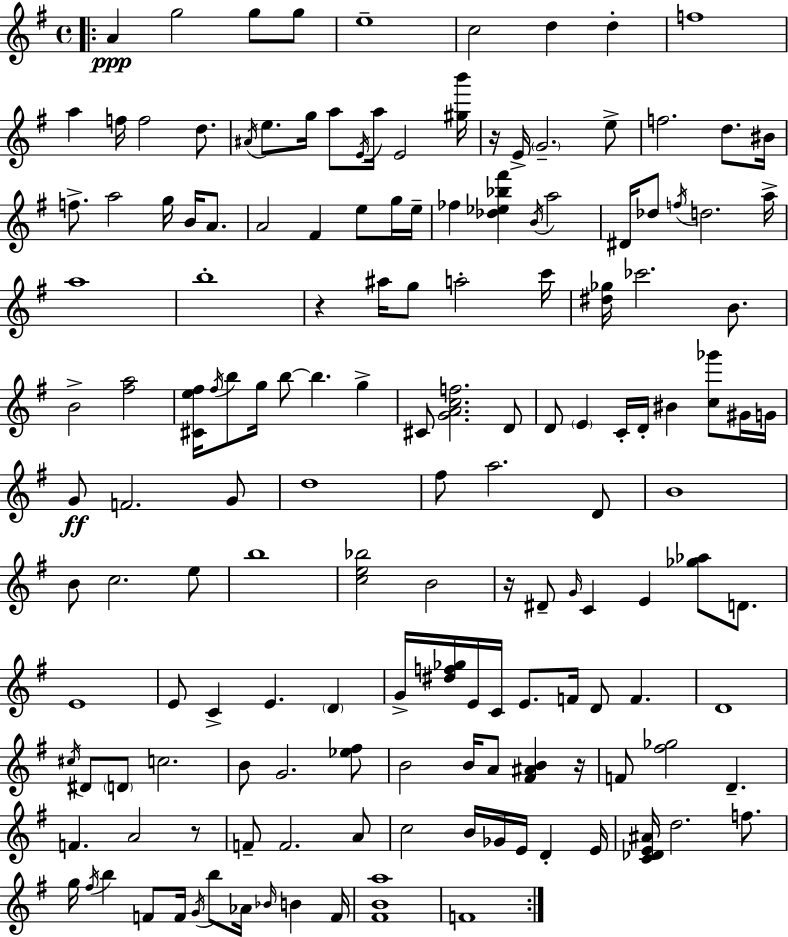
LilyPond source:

{
  \clef treble
  \time 4/4
  \defaultTimeSignature
  \key g \major
  \repeat volta 2 { \bar ".|:" a'4\ppp g''2 g''8 g''8 | e''1-- | c''2 d''4 d''4-. | f''1 | \break a''4 f''16 f''2 d''8. | \acciaccatura { ais'16 } e''8. g''16 a''8 \acciaccatura { e'16 } a''16 e'2 <gis'' b'''>16 | r16 e'16-> \parenthesize g'2.-- e''8-> | f''2. d''8. bis'16 | \break f''8.-> a''2 g''16 b'16 a'8. | a'2 fis'4 e''8 g''16 e''16-- | fes''4 <des'' ees'' bes'' fis'''>4 \acciaccatura { b'16 } a''2 | dis'16 des''8 \acciaccatura { f''16 } d''2. a''16-> | \break a''1 | b''1-. | r4 ais''16 g''8 a''2-. c'''16 | <dis'' ges''>16 ces'''2. b'8. | \break b'2-> <fis'' a''>2 | <cis' e'' fis''>16 \acciaccatura { fis''16 } b''8 g''16 b''8~ b''4. g''4-> | cis'8 <g' a' c'' f''>2. d'8 | d'8 \parenthesize e'4 c'16-. d'16-. bis'4 <c'' ges'''>8 gis'16 g'16 | \break g'8\ff f'2. g'8 | d''1 | fis''8 a''2. d'8 | b'1 | \break b'8 c''2. e''8 | b''1 | <c'' e'' bes''>2 b'2 | r16 dis'8-- \grace { g'16 } c'4 e'4 <ges'' aes''>8 d'8. | \break e'1 | e'8 c'4-> e'4. \parenthesize d'4 | g'16-> <dis'' f'' ges''>16 e'16 c'16 e'8. f'16 d'8 f'4. | d'1 | \break \acciaccatura { cis''16 } dis'8 \parenthesize d'8 c''2. | b'8 g'2. <ees'' fis''>8 | b'2 b'16 a'8 <fis' ais' b'>4 r16 | f'8 <fis'' ges''>2 d'4.-- | \break f'4. a'2 r8 | f'8-- f'2. a'8 | c''2 b'16 ges'16 e'16 d'4-. e'16 | <c' des' e' ais'>16 d''2. f''8. | \break g''16 \acciaccatura { fis''16 } b''4 f'8 f'16 \acciaccatura { g'16 } b''8 aes'16 \grace { bes'16 } b'4 f'16 | <fis' b' a''>1 | f'1 | }
}